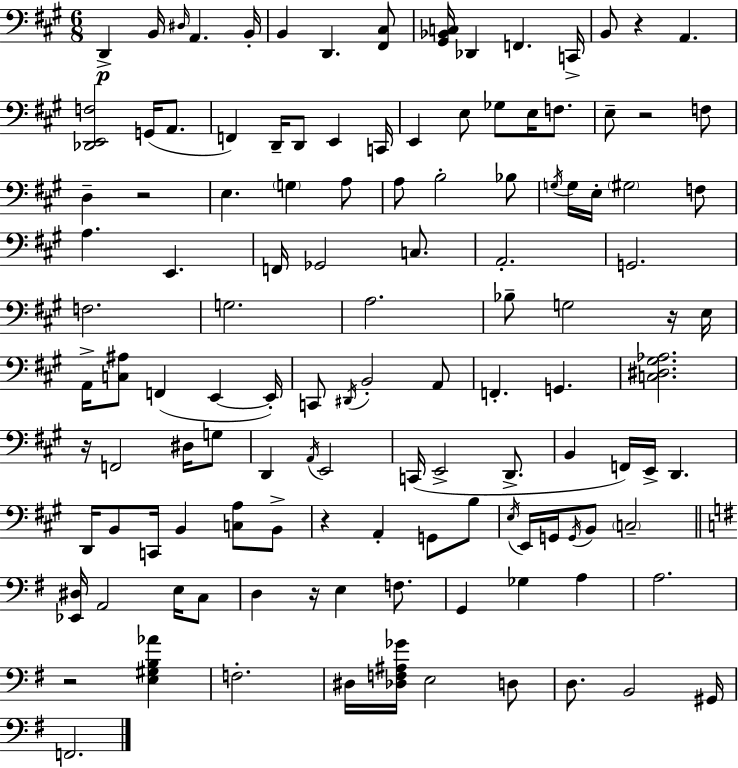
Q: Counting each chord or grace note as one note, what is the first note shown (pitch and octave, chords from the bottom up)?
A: D2